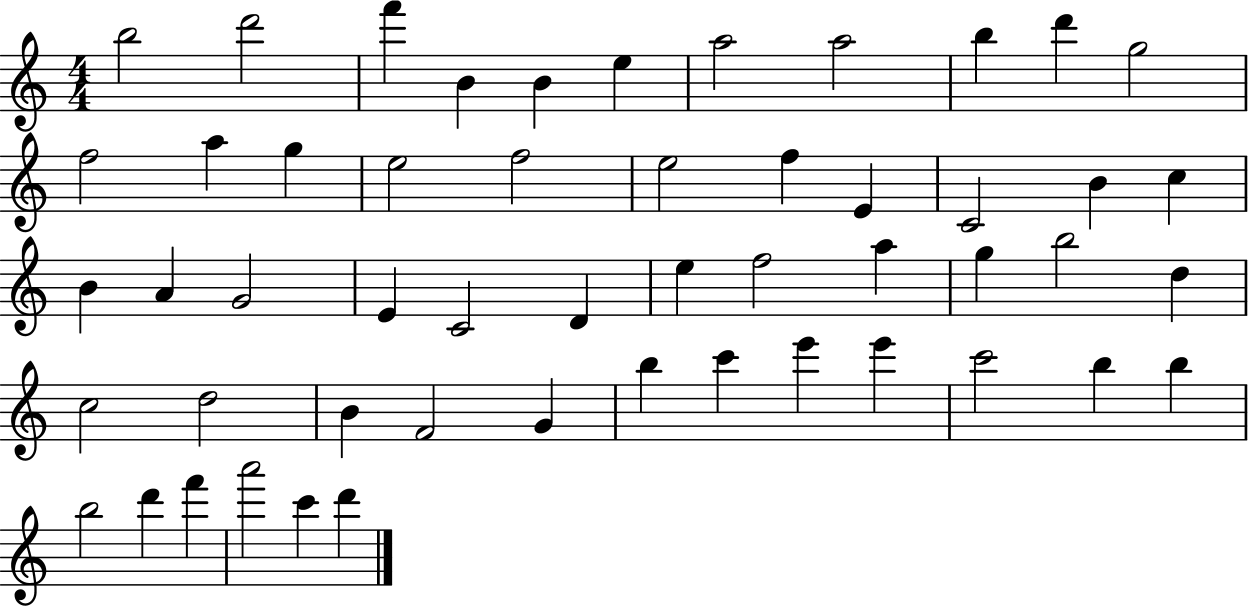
{
  \clef treble
  \numericTimeSignature
  \time 4/4
  \key c \major
  b''2 d'''2 | f'''4 b'4 b'4 e''4 | a''2 a''2 | b''4 d'''4 g''2 | \break f''2 a''4 g''4 | e''2 f''2 | e''2 f''4 e'4 | c'2 b'4 c''4 | \break b'4 a'4 g'2 | e'4 c'2 d'4 | e''4 f''2 a''4 | g''4 b''2 d''4 | \break c''2 d''2 | b'4 f'2 g'4 | b''4 c'''4 e'''4 e'''4 | c'''2 b''4 b''4 | \break b''2 d'''4 f'''4 | a'''2 c'''4 d'''4 | \bar "|."
}